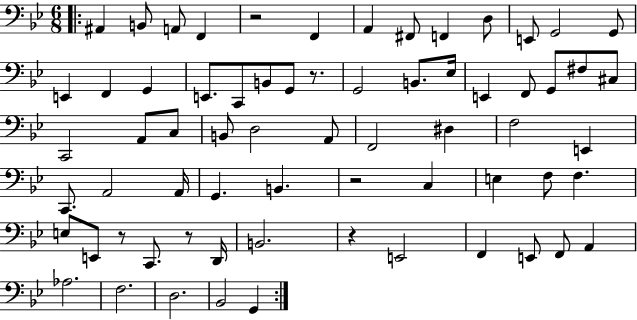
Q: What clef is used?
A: bass